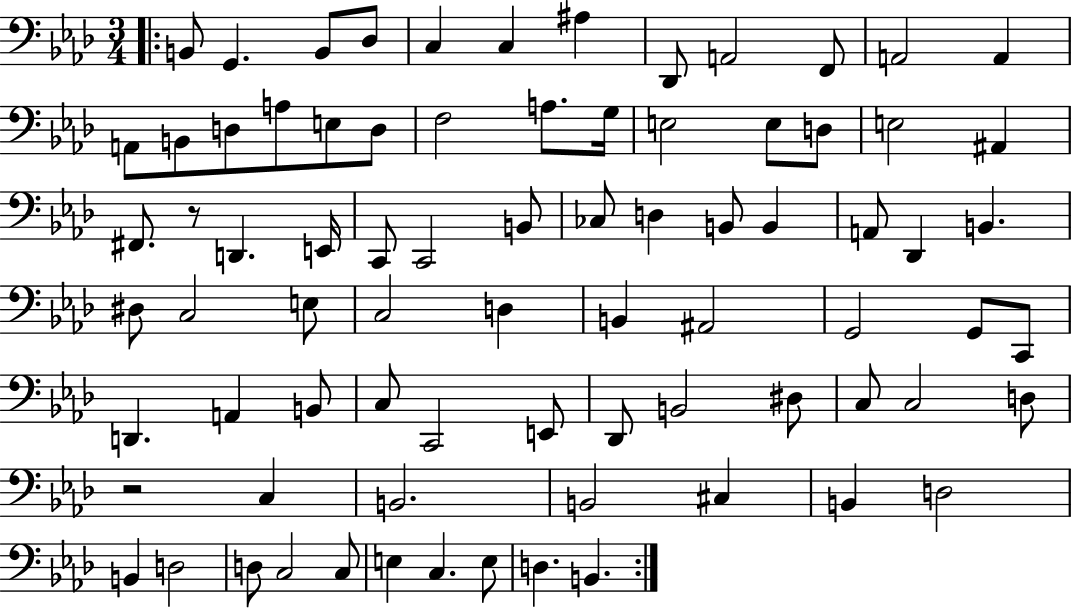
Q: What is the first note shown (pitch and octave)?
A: B2